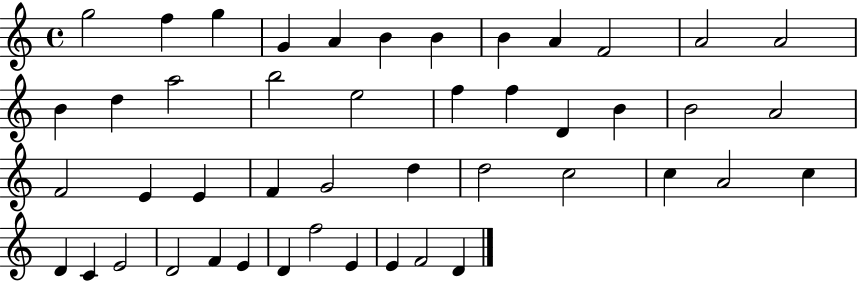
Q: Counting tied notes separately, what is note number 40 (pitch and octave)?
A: E4